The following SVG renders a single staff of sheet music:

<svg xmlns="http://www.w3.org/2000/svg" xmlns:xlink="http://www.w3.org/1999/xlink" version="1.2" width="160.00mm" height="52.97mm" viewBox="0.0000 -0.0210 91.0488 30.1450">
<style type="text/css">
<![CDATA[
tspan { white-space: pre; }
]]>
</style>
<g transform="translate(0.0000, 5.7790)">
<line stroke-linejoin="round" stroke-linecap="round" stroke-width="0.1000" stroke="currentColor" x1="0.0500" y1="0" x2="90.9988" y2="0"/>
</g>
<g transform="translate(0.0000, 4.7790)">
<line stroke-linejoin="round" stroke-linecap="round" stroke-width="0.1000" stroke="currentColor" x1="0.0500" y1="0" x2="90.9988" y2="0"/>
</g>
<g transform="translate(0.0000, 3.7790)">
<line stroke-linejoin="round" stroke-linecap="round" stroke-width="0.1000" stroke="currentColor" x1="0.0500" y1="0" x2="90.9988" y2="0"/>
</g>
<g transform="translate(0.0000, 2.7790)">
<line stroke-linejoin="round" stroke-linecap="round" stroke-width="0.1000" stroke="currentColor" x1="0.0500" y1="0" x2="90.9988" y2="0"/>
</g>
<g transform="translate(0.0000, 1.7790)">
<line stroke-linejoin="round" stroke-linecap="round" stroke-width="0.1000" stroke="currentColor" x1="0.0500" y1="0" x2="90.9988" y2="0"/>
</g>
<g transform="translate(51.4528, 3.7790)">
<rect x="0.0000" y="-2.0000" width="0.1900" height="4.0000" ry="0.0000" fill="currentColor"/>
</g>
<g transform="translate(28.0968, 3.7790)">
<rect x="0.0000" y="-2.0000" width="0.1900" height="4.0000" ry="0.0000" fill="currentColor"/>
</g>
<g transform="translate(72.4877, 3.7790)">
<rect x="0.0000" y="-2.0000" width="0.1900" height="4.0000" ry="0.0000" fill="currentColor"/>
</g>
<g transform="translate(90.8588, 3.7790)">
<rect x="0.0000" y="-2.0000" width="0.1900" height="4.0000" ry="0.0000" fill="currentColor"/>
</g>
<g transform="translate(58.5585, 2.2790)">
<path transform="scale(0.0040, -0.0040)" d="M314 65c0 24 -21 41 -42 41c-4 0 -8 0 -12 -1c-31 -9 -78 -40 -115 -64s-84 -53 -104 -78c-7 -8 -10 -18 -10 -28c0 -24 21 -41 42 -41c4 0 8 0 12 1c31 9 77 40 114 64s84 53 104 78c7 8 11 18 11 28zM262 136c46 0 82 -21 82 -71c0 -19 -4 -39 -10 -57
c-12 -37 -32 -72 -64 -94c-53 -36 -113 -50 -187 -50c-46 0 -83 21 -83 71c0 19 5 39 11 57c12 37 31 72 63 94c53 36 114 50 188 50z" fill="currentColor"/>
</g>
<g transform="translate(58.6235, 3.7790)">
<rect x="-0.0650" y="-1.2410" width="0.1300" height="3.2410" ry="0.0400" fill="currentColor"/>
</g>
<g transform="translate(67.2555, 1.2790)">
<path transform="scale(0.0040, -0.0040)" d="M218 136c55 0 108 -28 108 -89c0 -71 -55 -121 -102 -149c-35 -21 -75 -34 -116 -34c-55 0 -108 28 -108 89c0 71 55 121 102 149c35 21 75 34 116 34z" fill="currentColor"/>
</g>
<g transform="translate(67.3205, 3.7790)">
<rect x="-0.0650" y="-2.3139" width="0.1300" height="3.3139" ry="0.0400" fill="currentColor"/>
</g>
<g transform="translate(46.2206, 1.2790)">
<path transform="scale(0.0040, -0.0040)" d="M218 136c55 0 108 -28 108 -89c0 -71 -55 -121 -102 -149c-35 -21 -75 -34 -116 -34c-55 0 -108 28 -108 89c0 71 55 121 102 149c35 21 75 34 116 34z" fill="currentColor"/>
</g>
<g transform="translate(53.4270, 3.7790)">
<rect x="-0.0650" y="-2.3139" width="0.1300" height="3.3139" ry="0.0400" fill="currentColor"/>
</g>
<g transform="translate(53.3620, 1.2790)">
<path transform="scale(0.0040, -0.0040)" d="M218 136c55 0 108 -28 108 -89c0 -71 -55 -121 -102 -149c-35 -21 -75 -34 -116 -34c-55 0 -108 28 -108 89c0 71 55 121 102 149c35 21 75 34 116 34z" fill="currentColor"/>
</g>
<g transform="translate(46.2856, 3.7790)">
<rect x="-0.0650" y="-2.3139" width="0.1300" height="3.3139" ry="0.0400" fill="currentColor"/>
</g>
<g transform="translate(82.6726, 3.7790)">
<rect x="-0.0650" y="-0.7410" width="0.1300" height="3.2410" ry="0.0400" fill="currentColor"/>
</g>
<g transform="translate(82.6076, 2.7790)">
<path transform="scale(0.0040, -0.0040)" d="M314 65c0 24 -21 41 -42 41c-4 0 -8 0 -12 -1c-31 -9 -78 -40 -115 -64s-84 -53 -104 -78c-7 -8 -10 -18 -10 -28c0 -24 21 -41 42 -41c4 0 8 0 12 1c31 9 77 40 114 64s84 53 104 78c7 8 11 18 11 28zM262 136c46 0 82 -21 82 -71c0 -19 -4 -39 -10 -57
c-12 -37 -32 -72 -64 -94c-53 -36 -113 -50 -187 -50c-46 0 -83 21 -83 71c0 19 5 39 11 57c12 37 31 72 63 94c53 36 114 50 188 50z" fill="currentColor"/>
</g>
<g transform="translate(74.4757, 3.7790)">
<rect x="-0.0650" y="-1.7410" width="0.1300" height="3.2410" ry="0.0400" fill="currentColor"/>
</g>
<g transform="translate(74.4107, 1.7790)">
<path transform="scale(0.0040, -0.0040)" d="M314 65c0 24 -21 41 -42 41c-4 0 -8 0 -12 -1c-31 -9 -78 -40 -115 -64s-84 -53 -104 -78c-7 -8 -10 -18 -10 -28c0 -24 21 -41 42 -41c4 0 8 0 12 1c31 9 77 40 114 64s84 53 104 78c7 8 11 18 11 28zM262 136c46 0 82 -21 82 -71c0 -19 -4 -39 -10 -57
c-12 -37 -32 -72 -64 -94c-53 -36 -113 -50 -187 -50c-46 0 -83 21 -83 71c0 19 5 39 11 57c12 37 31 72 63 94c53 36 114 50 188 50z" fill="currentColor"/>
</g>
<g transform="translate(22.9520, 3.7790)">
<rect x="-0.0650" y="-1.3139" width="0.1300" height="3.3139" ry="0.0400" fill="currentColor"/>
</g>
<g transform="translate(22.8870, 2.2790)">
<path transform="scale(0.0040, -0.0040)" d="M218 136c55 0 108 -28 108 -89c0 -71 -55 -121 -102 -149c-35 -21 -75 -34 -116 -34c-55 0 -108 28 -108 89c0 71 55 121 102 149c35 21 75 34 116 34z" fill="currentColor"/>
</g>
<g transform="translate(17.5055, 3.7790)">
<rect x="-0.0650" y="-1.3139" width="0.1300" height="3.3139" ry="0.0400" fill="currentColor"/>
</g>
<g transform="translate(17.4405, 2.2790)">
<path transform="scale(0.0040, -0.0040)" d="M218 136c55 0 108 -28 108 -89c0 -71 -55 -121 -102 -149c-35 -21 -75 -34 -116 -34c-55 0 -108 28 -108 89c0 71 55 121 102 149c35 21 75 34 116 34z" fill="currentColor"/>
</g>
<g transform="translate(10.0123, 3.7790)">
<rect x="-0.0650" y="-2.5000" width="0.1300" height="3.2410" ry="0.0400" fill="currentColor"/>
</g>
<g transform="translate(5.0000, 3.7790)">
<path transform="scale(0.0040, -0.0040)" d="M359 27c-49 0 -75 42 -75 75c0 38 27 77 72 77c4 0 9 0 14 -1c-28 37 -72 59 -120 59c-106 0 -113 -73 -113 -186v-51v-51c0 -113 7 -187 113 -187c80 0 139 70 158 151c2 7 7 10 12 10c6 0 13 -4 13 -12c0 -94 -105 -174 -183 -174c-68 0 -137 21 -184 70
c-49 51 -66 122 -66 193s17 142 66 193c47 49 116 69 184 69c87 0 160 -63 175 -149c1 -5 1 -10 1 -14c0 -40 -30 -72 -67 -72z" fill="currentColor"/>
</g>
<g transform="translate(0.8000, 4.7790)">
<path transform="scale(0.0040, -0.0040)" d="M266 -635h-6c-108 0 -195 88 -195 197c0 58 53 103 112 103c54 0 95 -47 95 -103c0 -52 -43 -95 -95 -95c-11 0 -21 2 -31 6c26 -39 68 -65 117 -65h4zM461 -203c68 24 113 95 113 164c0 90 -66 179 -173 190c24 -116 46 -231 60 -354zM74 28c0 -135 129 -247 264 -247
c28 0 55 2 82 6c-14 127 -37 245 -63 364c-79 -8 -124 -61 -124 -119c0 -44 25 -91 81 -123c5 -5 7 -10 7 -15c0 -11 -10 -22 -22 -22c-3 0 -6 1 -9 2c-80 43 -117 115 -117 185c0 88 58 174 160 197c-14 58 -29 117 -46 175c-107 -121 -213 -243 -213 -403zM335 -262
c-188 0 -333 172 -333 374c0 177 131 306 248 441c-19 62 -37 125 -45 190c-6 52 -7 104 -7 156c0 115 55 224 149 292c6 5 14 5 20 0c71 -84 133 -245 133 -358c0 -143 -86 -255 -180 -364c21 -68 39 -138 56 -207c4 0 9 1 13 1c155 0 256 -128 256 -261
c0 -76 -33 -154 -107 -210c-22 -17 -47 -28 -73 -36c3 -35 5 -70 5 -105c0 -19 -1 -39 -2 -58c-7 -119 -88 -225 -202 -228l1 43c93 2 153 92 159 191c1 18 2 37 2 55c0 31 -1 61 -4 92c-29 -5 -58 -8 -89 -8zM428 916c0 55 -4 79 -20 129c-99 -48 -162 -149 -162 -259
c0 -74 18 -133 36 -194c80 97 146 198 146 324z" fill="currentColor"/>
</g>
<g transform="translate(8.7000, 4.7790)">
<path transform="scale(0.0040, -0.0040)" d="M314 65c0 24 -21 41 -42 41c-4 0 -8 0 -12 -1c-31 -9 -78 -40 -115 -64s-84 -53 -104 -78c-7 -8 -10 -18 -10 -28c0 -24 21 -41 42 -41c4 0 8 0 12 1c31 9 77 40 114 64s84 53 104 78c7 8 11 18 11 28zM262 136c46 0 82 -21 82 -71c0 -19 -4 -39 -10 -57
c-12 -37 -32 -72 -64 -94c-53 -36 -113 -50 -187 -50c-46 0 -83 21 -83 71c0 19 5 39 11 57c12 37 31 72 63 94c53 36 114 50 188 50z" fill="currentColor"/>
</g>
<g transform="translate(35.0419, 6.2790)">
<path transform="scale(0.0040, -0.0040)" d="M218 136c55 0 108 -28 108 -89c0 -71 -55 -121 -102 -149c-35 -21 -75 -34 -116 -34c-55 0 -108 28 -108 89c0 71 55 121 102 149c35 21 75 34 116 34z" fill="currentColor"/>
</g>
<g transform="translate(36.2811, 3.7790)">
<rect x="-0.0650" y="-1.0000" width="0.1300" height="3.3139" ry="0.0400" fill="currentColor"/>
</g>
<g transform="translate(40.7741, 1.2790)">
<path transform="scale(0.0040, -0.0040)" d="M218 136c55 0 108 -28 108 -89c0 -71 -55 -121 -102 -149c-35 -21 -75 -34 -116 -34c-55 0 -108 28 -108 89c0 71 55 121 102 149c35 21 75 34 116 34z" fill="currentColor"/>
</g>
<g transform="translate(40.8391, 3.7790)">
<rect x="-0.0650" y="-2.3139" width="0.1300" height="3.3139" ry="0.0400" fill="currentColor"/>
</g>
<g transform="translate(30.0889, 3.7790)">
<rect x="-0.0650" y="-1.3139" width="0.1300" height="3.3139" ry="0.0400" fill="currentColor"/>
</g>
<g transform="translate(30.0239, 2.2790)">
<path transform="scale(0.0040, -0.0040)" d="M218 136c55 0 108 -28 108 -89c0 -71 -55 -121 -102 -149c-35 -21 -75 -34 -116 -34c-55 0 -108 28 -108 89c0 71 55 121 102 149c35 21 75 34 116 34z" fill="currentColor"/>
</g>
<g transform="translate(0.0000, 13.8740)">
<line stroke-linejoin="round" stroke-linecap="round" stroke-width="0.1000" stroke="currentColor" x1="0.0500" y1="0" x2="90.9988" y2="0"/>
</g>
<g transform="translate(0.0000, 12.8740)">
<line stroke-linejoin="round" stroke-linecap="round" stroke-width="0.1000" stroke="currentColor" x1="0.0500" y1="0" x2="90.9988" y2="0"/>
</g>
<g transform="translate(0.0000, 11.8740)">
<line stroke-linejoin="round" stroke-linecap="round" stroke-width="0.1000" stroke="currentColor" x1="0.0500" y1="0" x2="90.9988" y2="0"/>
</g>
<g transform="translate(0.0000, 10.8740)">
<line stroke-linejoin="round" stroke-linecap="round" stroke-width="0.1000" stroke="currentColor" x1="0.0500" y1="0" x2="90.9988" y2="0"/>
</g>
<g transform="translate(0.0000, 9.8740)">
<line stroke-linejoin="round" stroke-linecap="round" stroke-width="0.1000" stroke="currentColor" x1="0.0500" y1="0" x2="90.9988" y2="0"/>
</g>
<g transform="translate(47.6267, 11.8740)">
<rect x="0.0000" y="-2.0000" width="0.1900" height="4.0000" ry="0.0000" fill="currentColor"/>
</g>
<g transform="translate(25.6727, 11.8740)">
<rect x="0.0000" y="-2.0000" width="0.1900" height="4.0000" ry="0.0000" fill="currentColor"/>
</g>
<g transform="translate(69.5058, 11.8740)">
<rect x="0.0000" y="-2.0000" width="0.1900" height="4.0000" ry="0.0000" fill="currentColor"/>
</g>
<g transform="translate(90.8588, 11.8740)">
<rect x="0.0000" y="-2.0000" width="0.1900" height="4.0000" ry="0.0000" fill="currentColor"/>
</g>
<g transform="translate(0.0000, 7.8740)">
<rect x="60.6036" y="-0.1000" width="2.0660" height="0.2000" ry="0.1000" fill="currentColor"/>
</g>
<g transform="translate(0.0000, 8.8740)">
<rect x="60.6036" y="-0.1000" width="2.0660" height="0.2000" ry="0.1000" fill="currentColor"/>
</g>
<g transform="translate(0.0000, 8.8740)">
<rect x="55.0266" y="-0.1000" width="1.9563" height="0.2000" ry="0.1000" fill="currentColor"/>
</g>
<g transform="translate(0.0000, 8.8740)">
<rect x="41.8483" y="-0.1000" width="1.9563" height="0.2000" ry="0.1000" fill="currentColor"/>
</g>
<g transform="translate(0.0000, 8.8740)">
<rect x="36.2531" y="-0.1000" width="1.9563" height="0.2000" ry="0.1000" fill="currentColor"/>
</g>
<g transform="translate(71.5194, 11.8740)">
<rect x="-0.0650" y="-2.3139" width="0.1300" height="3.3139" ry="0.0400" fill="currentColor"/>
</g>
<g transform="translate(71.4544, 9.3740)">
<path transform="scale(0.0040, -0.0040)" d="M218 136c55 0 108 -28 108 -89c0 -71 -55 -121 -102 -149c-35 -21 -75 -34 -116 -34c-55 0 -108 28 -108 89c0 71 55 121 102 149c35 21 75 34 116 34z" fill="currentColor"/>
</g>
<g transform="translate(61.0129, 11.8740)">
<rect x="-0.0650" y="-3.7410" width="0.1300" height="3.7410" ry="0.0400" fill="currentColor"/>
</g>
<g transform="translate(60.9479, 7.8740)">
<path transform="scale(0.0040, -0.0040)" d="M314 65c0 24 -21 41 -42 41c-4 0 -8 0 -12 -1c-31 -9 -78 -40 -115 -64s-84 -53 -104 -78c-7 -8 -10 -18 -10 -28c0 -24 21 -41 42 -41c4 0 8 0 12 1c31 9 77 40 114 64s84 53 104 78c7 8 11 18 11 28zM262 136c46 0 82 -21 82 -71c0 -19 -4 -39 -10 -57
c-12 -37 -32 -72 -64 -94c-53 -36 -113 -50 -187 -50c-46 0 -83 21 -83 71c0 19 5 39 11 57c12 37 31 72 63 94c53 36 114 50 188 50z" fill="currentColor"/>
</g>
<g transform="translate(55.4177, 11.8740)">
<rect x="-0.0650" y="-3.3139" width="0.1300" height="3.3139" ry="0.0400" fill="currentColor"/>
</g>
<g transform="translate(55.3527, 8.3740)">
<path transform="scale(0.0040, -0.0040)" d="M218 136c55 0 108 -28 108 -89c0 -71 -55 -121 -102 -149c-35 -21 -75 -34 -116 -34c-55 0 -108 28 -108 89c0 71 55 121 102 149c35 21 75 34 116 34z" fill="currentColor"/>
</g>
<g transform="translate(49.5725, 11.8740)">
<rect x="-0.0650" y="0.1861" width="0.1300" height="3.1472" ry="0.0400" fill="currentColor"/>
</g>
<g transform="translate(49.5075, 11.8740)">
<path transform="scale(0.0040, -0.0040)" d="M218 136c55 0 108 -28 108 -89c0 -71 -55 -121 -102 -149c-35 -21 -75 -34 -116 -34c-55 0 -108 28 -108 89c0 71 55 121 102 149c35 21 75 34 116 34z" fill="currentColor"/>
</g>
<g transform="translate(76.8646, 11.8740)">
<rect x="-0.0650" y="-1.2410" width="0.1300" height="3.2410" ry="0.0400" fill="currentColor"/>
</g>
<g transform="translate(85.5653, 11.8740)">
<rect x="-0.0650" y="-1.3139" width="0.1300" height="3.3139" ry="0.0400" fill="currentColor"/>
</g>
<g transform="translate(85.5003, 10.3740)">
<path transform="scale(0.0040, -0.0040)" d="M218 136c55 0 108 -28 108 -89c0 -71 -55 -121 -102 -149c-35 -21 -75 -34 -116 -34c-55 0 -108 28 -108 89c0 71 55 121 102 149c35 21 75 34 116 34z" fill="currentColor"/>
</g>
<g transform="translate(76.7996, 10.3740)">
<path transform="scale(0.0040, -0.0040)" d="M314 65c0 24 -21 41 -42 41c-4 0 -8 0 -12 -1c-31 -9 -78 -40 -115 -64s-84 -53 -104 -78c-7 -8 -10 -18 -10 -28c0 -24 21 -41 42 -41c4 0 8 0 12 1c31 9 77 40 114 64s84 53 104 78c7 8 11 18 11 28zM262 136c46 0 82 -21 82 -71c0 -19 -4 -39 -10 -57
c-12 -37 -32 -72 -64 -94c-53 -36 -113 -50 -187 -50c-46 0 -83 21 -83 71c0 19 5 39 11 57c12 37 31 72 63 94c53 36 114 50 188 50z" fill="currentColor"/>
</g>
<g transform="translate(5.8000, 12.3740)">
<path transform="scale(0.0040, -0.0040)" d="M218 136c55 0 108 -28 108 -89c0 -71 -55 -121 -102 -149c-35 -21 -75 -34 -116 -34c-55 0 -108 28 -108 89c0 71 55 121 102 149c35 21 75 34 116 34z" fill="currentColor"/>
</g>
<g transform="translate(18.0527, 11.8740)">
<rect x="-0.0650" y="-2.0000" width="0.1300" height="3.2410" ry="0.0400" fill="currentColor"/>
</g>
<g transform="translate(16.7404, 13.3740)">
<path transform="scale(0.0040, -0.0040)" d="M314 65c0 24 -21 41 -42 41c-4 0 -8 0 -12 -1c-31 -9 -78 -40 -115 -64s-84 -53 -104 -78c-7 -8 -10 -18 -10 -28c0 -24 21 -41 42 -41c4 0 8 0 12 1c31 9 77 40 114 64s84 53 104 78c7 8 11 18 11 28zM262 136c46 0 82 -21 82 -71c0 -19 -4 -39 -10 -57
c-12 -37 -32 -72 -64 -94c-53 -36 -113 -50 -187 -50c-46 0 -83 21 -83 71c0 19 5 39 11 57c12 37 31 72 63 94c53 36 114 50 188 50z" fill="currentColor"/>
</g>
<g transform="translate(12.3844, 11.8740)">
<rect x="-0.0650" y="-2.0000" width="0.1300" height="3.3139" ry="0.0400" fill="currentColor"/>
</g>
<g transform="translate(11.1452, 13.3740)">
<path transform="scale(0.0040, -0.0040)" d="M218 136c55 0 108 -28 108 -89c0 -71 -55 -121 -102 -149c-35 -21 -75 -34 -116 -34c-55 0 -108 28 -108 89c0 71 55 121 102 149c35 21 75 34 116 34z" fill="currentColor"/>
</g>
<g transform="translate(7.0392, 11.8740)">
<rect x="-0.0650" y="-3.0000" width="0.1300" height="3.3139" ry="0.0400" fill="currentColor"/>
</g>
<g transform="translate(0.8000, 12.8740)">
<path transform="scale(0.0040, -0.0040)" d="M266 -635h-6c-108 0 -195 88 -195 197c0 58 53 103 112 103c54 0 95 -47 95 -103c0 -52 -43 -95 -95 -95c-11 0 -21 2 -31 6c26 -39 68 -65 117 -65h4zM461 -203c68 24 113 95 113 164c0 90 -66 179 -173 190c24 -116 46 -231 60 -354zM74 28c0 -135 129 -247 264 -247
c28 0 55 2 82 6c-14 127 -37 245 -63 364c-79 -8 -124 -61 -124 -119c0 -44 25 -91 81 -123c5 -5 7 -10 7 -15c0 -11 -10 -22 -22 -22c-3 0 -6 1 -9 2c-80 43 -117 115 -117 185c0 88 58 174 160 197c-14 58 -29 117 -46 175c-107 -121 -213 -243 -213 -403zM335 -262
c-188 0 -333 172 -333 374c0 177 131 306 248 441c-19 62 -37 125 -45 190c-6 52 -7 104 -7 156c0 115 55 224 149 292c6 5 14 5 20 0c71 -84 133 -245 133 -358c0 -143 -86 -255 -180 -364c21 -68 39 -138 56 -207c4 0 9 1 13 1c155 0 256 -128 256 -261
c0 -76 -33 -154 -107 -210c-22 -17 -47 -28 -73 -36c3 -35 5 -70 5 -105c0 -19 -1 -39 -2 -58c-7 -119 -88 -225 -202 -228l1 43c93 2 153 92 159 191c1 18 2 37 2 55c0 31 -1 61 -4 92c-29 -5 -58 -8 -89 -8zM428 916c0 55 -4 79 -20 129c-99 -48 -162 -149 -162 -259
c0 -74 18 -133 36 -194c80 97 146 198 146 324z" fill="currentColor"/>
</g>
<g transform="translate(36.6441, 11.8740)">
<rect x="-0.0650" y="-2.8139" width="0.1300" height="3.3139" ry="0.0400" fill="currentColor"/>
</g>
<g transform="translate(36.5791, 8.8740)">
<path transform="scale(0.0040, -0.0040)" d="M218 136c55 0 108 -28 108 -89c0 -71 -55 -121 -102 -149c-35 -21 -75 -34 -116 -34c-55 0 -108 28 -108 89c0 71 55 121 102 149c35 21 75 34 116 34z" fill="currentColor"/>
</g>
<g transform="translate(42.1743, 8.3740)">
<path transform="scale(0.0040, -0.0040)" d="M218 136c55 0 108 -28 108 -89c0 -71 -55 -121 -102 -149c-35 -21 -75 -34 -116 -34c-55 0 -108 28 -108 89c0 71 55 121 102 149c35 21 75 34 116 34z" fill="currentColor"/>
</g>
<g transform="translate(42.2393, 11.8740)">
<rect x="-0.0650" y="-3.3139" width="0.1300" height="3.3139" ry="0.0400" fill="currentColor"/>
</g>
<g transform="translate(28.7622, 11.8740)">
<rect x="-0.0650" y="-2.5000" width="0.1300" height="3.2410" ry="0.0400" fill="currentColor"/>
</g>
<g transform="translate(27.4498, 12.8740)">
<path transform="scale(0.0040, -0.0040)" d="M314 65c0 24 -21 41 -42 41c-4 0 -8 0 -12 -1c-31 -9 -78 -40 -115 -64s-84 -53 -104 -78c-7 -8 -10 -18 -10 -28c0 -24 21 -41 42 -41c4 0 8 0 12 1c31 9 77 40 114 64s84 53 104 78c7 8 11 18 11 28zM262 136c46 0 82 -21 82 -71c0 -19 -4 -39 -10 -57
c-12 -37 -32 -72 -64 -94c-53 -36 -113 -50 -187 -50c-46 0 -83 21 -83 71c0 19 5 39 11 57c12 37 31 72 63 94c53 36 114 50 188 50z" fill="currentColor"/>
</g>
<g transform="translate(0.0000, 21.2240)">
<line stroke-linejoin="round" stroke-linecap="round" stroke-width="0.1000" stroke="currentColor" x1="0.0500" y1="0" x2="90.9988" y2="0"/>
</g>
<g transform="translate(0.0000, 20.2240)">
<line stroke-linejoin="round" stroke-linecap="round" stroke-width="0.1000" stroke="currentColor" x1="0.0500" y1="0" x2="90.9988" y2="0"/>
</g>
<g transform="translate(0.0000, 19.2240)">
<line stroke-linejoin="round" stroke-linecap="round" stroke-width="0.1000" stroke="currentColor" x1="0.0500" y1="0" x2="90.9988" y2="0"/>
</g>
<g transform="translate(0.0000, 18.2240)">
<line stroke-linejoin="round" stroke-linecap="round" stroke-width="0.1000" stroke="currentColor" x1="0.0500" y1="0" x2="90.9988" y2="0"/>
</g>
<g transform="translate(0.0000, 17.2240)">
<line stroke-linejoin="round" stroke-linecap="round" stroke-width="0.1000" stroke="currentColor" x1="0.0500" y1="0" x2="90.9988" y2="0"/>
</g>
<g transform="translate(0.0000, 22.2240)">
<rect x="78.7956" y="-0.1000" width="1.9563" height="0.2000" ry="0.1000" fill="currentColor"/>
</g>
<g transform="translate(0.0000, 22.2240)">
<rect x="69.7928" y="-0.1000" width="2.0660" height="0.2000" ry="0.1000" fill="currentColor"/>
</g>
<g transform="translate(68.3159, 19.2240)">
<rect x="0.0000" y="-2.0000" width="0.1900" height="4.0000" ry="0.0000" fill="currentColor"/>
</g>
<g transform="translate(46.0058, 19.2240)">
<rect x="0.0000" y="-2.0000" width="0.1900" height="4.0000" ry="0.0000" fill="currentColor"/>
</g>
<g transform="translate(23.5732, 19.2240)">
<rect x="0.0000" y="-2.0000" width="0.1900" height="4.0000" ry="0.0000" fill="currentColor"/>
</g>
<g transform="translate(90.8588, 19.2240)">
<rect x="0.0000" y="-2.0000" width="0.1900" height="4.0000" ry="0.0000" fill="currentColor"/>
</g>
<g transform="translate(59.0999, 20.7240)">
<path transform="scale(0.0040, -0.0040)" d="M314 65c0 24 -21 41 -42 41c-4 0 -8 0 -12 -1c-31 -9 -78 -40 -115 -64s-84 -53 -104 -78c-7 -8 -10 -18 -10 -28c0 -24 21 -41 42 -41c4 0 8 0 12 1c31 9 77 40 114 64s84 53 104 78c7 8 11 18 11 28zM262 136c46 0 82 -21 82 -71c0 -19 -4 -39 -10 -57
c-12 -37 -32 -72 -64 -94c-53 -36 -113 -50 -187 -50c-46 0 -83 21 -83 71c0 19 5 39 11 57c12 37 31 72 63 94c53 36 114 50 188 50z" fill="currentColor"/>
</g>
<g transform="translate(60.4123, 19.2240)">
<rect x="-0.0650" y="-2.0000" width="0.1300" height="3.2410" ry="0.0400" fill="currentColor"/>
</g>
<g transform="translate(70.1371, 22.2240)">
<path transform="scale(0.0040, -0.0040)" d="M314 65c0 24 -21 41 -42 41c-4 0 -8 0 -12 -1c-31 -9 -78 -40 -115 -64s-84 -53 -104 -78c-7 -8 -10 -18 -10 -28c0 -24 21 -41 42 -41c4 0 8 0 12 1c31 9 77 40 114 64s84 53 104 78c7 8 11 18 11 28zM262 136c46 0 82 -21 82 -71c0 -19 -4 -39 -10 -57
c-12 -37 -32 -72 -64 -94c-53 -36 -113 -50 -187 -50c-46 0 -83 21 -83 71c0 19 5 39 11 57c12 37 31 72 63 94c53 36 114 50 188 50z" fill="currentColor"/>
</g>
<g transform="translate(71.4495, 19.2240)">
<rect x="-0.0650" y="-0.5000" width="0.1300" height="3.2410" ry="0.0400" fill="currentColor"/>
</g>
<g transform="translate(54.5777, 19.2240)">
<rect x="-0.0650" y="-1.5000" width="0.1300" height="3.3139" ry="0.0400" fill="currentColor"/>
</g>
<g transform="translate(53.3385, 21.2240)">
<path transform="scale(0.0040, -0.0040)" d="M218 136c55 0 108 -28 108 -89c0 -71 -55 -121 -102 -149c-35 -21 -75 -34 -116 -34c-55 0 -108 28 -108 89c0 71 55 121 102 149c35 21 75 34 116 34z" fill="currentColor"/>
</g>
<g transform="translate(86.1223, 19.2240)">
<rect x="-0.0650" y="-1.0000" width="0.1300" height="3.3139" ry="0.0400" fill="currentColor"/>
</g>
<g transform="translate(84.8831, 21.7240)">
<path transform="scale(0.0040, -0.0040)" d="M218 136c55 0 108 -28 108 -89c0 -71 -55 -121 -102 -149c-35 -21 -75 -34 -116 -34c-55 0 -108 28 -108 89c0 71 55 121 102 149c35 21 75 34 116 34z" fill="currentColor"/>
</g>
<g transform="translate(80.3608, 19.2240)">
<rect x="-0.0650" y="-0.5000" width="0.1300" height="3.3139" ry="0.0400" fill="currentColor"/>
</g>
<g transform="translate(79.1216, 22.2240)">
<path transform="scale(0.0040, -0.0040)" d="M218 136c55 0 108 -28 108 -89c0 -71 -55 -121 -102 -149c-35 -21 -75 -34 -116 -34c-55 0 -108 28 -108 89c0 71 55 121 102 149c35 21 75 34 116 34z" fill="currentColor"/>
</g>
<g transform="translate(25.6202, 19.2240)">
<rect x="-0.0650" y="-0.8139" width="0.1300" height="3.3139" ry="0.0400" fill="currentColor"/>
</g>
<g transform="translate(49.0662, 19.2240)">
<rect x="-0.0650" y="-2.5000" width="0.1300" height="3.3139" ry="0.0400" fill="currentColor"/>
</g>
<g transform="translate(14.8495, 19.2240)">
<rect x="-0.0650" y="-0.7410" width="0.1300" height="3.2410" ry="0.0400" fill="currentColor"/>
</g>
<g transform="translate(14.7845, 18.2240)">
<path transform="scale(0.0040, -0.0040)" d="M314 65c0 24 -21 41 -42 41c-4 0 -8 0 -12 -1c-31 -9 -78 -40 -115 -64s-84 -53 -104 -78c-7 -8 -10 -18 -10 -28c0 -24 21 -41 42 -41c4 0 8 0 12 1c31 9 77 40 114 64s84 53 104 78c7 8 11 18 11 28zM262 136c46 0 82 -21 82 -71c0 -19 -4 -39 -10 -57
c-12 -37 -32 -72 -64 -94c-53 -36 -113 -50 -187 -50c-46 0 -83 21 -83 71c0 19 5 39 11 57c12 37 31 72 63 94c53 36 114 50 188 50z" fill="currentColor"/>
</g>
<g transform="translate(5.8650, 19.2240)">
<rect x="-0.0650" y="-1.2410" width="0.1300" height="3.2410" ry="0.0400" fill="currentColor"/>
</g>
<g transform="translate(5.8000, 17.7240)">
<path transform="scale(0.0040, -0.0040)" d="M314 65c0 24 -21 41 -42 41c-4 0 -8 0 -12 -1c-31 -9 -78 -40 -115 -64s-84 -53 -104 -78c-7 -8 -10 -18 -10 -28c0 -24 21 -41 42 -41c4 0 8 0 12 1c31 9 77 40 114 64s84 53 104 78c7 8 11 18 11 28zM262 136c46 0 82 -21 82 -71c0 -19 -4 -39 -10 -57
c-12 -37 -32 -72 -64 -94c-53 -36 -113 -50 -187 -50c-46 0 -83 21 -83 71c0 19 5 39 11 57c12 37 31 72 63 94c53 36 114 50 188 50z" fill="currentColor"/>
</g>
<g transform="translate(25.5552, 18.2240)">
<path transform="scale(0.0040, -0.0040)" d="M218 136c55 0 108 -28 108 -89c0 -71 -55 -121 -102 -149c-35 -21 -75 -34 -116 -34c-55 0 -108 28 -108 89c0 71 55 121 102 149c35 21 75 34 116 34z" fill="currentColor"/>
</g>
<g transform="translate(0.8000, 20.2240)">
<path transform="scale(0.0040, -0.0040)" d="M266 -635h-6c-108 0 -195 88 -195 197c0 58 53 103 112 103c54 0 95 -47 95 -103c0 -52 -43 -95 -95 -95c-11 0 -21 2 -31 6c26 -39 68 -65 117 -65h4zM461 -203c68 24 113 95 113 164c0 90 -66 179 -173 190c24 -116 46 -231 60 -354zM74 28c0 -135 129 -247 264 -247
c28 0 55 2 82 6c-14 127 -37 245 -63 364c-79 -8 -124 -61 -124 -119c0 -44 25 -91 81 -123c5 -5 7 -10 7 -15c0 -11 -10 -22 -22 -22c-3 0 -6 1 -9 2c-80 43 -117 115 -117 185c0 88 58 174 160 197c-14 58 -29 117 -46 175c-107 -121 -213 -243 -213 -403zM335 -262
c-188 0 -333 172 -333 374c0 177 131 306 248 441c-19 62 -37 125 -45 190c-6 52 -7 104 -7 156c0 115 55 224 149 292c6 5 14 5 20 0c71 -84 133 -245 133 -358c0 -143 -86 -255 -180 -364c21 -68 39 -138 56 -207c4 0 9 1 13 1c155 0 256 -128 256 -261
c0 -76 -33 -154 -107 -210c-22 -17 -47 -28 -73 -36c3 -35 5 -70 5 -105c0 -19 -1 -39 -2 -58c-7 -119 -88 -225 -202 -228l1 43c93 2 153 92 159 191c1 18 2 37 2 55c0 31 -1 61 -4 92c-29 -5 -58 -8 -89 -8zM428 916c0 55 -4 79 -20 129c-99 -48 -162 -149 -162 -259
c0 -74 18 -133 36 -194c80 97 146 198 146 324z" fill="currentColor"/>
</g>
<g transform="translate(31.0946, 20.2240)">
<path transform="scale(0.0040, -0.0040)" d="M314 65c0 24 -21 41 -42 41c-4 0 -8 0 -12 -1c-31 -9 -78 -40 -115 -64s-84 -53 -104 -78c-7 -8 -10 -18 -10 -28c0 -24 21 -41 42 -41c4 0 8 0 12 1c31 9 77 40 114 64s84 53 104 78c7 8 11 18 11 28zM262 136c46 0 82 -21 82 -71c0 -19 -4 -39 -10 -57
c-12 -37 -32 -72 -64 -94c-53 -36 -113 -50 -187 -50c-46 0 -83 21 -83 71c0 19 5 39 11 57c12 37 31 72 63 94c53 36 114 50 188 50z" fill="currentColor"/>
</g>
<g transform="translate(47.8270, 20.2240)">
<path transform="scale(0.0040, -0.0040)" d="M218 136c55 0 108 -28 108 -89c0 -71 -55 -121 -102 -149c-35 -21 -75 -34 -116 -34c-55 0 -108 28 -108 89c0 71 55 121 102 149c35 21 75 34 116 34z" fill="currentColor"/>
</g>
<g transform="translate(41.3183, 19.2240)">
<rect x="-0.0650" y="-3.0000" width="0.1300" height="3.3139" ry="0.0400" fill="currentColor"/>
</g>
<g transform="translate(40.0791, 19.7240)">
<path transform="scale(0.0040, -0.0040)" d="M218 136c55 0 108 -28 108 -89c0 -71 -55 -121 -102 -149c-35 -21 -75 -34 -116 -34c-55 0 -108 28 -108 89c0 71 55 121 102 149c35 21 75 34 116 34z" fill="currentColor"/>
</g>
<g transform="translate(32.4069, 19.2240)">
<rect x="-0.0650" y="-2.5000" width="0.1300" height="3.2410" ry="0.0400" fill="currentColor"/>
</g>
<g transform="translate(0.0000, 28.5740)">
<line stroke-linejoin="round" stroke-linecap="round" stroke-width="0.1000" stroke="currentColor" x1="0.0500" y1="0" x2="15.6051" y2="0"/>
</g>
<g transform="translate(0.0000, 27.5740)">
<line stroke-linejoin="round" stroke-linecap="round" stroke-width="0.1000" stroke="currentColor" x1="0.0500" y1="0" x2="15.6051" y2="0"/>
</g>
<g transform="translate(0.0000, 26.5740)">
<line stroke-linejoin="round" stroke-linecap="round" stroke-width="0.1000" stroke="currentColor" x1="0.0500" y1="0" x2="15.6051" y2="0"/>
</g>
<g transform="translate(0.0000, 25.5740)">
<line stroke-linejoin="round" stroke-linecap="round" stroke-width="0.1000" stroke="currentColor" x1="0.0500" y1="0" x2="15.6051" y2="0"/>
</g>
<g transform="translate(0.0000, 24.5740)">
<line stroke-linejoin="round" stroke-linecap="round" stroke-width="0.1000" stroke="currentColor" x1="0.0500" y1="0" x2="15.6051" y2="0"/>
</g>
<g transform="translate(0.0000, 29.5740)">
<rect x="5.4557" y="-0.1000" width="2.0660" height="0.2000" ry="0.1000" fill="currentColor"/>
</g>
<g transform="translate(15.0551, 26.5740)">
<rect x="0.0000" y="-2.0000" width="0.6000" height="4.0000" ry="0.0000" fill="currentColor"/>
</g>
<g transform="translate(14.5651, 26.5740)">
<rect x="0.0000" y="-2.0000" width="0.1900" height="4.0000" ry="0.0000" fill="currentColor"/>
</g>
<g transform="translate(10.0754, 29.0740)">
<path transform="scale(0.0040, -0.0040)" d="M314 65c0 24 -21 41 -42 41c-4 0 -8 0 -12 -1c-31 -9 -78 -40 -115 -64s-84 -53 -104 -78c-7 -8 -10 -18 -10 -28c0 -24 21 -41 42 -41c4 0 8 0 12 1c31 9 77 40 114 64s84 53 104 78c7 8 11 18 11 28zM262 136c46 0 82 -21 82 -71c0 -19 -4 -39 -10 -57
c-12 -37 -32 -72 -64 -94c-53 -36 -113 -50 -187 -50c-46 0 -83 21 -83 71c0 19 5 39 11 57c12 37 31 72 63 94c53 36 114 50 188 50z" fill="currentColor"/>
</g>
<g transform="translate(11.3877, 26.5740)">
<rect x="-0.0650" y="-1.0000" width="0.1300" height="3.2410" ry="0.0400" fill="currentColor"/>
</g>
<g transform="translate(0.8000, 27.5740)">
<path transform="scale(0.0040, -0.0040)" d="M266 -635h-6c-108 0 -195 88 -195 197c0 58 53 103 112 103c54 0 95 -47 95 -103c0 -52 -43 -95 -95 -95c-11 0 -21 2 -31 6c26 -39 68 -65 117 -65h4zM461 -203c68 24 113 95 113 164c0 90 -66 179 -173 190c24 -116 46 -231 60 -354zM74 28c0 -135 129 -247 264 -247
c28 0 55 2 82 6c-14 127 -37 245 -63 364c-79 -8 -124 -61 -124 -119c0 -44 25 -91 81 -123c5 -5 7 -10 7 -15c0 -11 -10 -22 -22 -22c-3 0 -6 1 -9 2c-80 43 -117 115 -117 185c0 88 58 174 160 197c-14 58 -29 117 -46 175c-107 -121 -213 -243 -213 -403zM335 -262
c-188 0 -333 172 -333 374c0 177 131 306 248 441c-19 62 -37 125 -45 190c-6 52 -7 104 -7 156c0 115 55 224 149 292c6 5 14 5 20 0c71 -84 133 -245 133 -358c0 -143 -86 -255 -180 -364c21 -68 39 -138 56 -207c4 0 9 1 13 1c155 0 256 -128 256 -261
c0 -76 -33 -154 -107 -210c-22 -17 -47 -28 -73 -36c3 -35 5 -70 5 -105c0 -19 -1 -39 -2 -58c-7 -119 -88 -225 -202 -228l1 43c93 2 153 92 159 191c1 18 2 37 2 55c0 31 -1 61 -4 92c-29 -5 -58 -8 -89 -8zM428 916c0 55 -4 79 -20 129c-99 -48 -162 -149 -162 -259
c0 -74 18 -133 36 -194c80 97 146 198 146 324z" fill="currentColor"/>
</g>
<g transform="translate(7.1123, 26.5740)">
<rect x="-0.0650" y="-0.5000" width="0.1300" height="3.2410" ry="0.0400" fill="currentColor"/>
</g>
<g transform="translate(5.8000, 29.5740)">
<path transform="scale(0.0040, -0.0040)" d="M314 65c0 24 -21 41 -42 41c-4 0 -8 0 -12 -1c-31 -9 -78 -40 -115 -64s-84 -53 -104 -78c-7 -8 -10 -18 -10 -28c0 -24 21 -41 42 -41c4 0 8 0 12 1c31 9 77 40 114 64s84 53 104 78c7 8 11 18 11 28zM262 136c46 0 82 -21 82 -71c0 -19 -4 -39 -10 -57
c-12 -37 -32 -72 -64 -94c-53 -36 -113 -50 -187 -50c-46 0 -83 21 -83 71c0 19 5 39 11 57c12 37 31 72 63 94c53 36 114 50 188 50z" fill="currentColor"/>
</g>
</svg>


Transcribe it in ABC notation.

X:1
T:
M:C
L:1/8
K:C
G4 e2 e2 | e2 D2 g2 g2 | g2 e4 g2 | f4 d4 |
A2 F2 F4 | G4 a2 b2 | B2 b2 c'4 | g2 e4 e2 |
e4 d4 | d2 G4 A2 | G2 E2 F4 | C4 C2 D2 |
C4 D4 |]